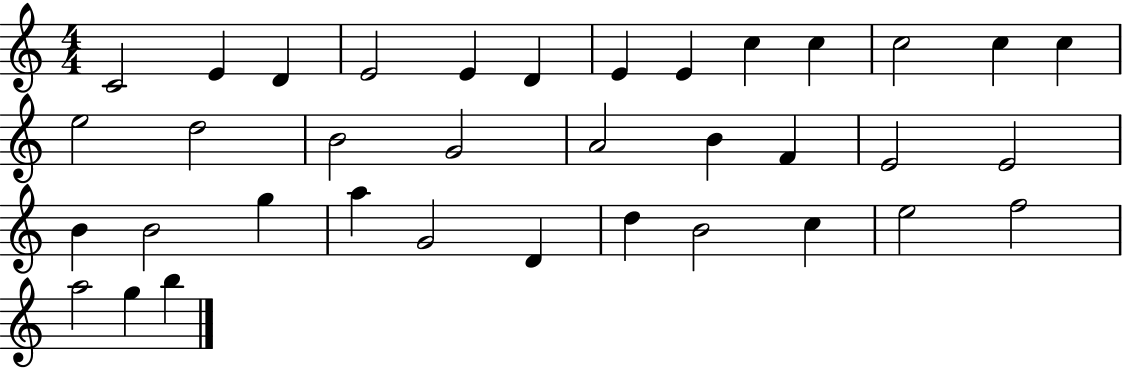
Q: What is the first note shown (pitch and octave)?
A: C4